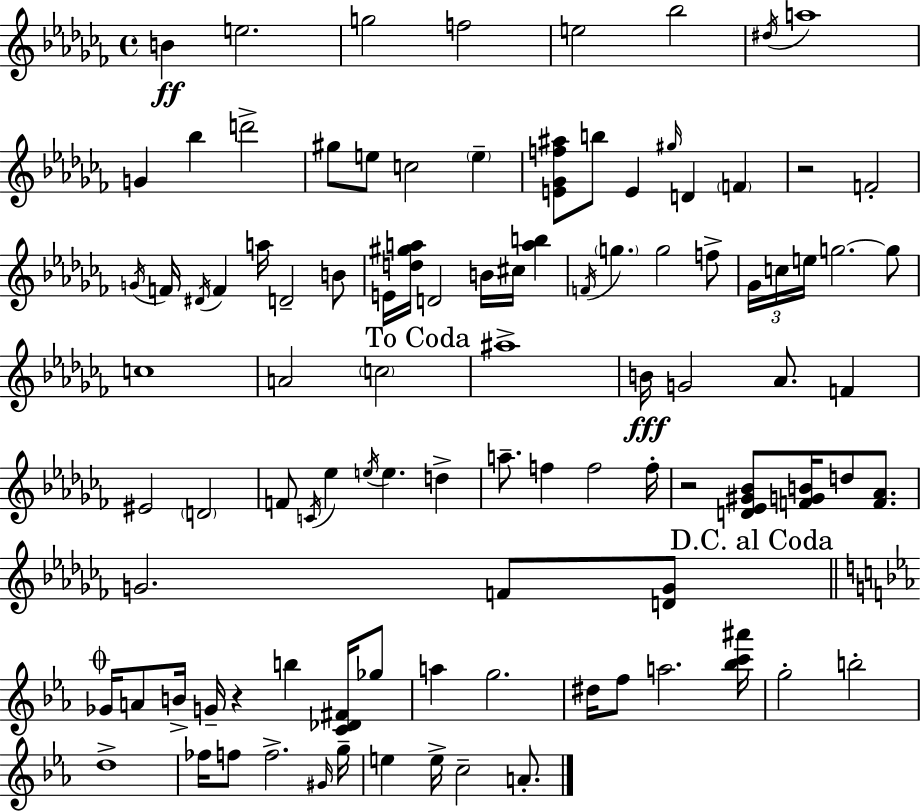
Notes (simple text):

B4/q E5/h. G5/h F5/h E5/h Bb5/h {D#5/s} A5/w G4/q Bb5/q D6/h G#5/e E5/e C5/h E5/q [E4,Gb4,F5,A#5]/e B5/e E4/q {G#5/s} D4/q F4/q R/h F4/h {G4/s} F4/s {D#4/s} F4/q A5/s D4/h B4/e E4/s [D5,G#5,A5]/s D4/h B4/s C#5/s [A5,B5]/q {F4/s} G5/q. G5/h F5/e 3(Gb4/s C5/s E5/s) G5/h. G5/e C5/w A4/h C5/h A#5/w B4/s G4/h Ab4/e. F4/q E#4/h D4/h F4/e {C4/s} Eb5/q {E5/s} E5/q. D5/q A5/e. F5/q F5/h F5/s R/h [D4,Eb4,G#4,Bb4]/e [F4,G4,B4]/s D5/e [F4,Ab4]/e. G4/h. F4/e [D4,G4]/e Gb4/s A4/e B4/s G4/s R/q B5/q [C4,Db4,F#4]/s Gb5/e A5/q G5/h. D#5/s F5/e A5/h. [Bb5,C6,A#6]/s G5/h B5/h D5/w Fb5/s F5/e F5/h. {G#4/s} G5/s E5/q E5/s C5/h A4/e.